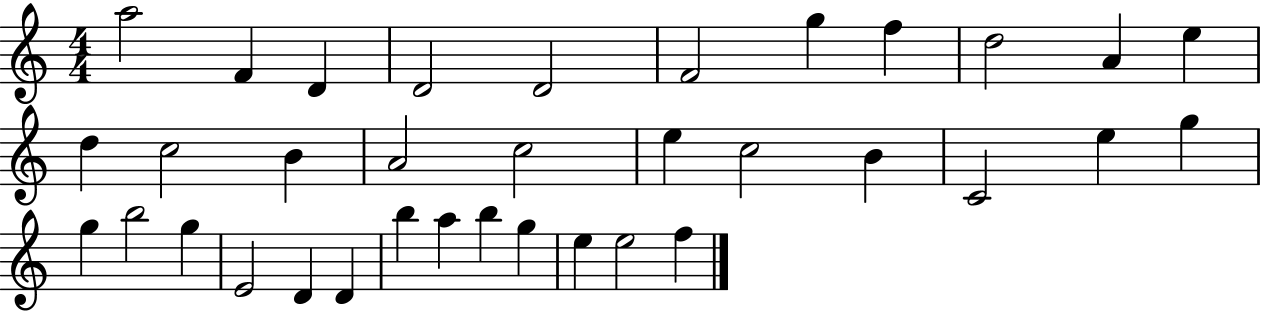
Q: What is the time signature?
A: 4/4